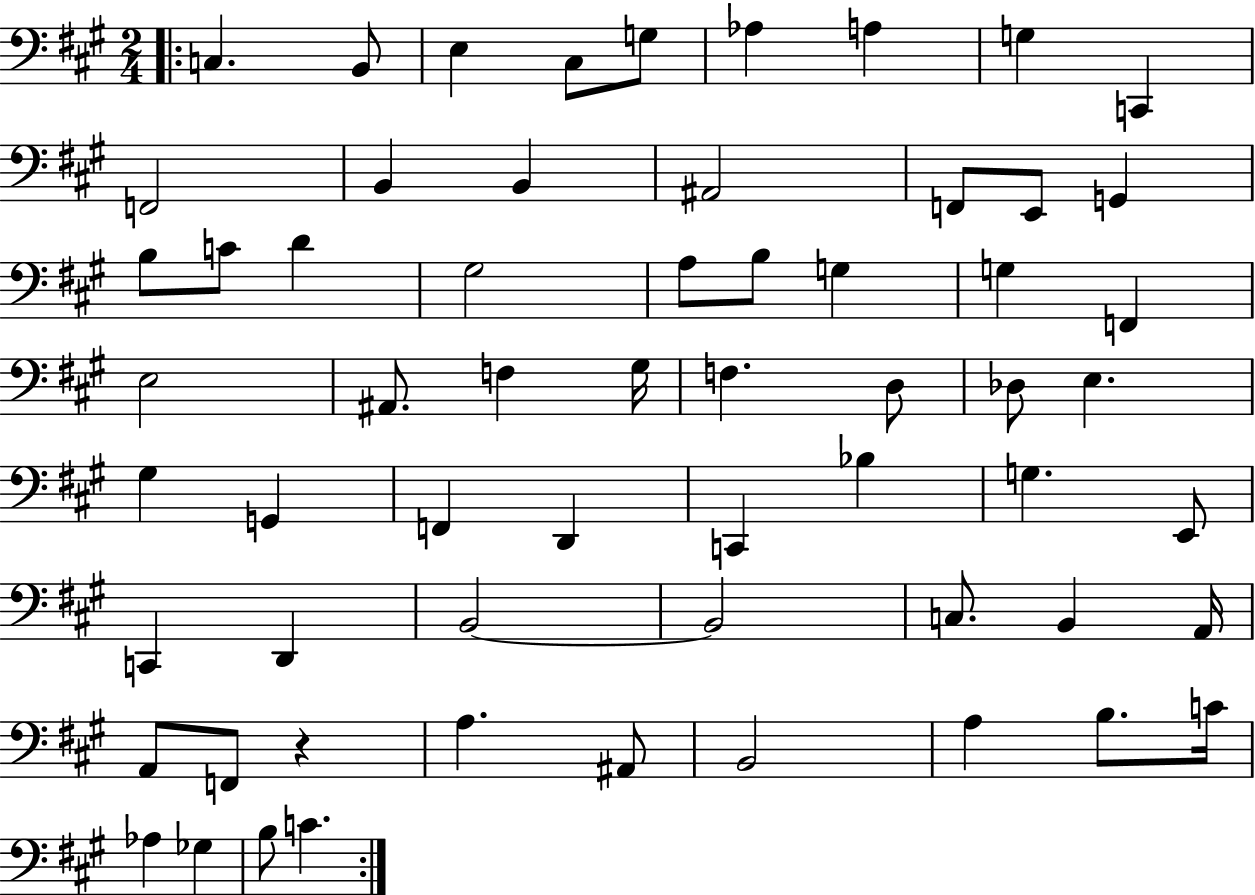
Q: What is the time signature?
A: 2/4